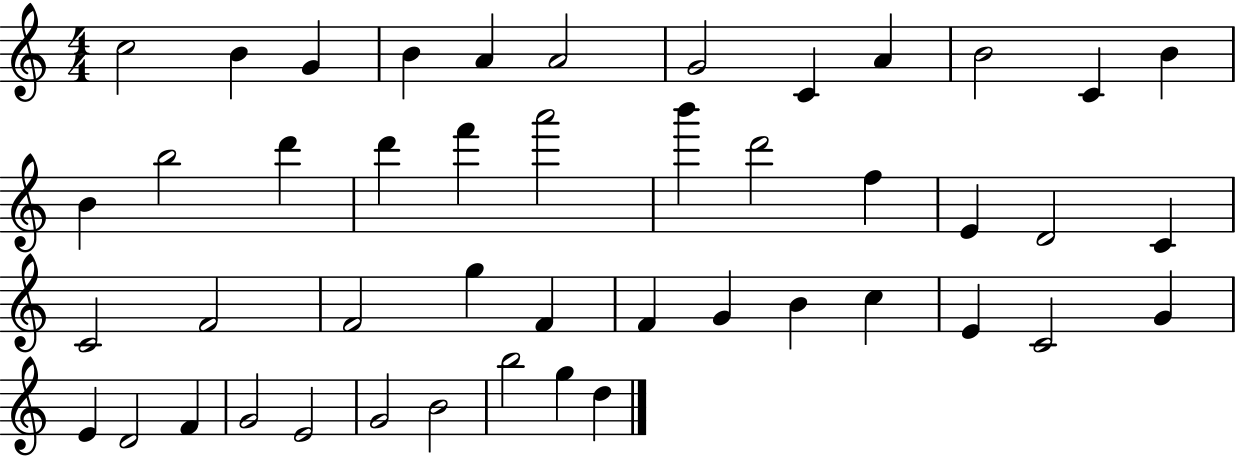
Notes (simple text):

C5/h B4/q G4/q B4/q A4/q A4/h G4/h C4/q A4/q B4/h C4/q B4/q B4/q B5/h D6/q D6/q F6/q A6/h B6/q D6/h F5/q E4/q D4/h C4/q C4/h F4/h F4/h G5/q F4/q F4/q G4/q B4/q C5/q E4/q C4/h G4/q E4/q D4/h F4/q G4/h E4/h G4/h B4/h B5/h G5/q D5/q